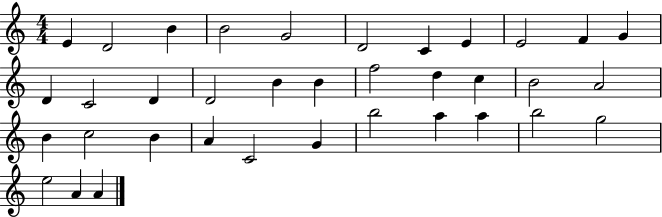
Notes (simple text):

E4/q D4/h B4/q B4/h G4/h D4/h C4/q E4/q E4/h F4/q G4/q D4/q C4/h D4/q D4/h B4/q B4/q F5/h D5/q C5/q B4/h A4/h B4/q C5/h B4/q A4/q C4/h G4/q B5/h A5/q A5/q B5/h G5/h E5/h A4/q A4/q